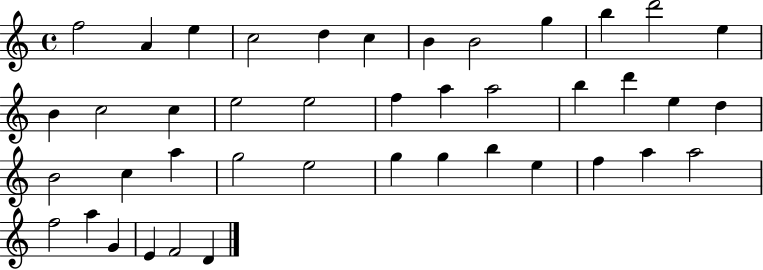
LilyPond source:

{
  \clef treble
  \time 4/4
  \defaultTimeSignature
  \key c \major
  f''2 a'4 e''4 | c''2 d''4 c''4 | b'4 b'2 g''4 | b''4 d'''2 e''4 | \break b'4 c''2 c''4 | e''2 e''2 | f''4 a''4 a''2 | b''4 d'''4 e''4 d''4 | \break b'2 c''4 a''4 | g''2 e''2 | g''4 g''4 b''4 e''4 | f''4 a''4 a''2 | \break f''2 a''4 g'4 | e'4 f'2 d'4 | \bar "|."
}